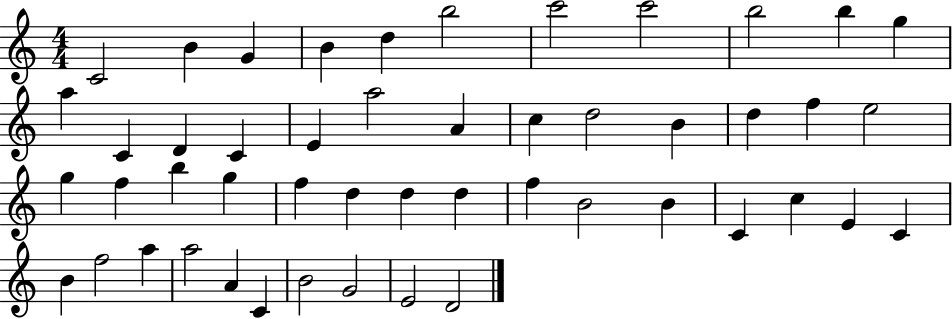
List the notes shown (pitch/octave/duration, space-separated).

C4/h B4/q G4/q B4/q D5/q B5/h C6/h C6/h B5/h B5/q G5/q A5/q C4/q D4/q C4/q E4/q A5/h A4/q C5/q D5/h B4/q D5/q F5/q E5/h G5/q F5/q B5/q G5/q F5/q D5/q D5/q D5/q F5/q B4/h B4/q C4/q C5/q E4/q C4/q B4/q F5/h A5/q A5/h A4/q C4/q B4/h G4/h E4/h D4/h